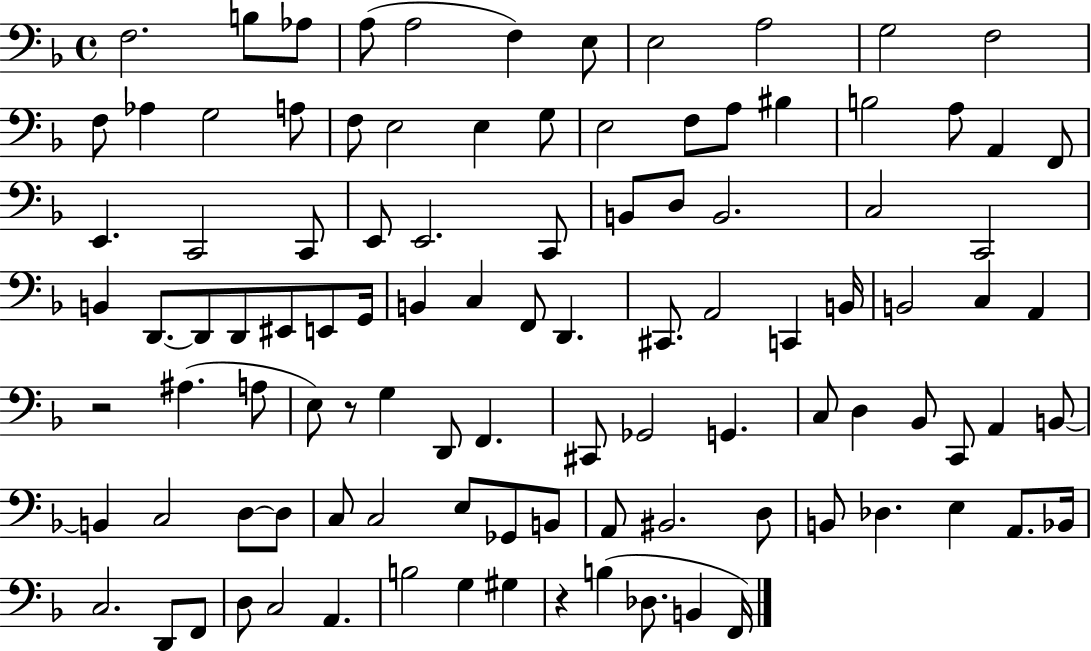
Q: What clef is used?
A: bass